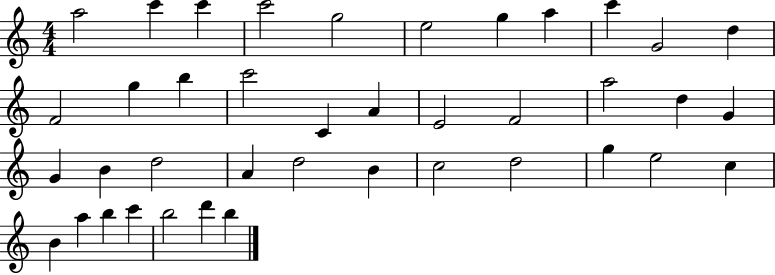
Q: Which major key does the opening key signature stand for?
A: C major